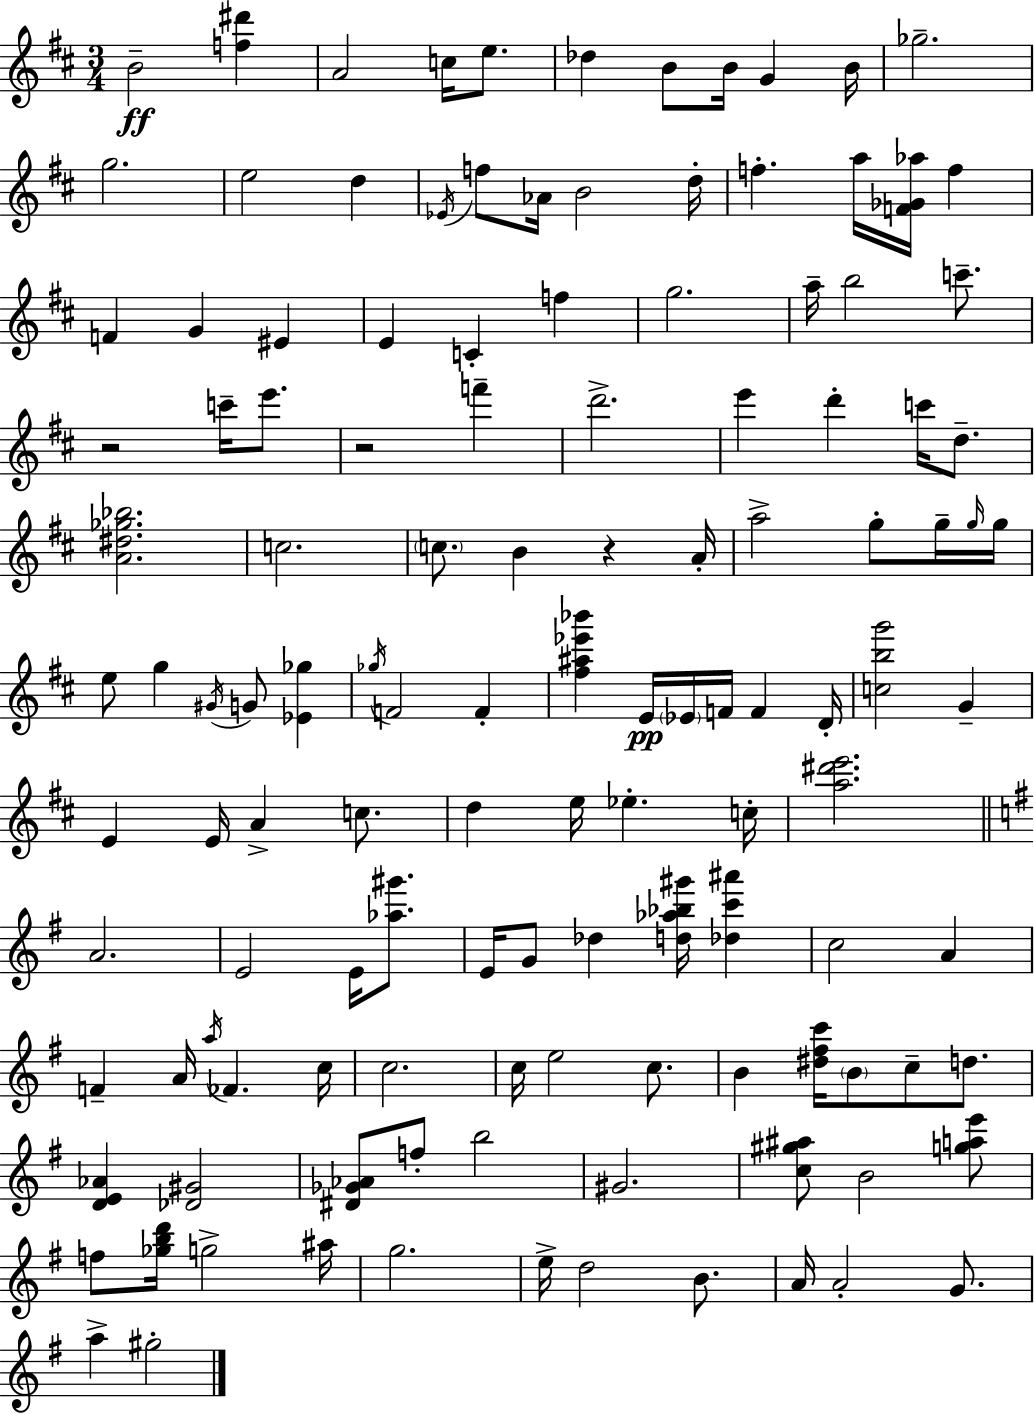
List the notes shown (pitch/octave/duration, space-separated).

B4/h [F5,D#6]/q A4/h C5/s E5/e. Db5/q B4/e B4/s G4/q B4/s Gb5/h. G5/h. E5/h D5/q {Eb4/s} F5/e Ab4/s B4/h D5/s F5/q. A5/s [F4,Gb4,Ab5]/s F5/q F4/q G4/q E#4/q E4/q C4/q F5/q G5/h. A5/s B5/h C6/e. R/h C6/s E6/e. R/h F6/q D6/h. E6/q D6/q C6/s D5/e. [A4,D#5,Gb5,Bb5]/h. C5/h. C5/e. B4/q R/q A4/s A5/h G5/e G5/s {G5/s} G5/s E5/e G5/q {G#4/s} G4/e [Eb4,Gb5]/q {Gb5/s} F4/h F4/q [F#5,A#5,Eb6,Bb6]/q E4/s Eb4/s F4/s F4/q D4/s [C5,B5,G6]/h G4/q E4/q E4/s A4/q C5/e. D5/q E5/s Eb5/q. C5/s [A5,D#6,E6]/h. A4/h. E4/h E4/s [Ab5,G#6]/e. E4/s G4/e Db5/q [D5,Ab5,Bb5,G#6]/s [Db5,C6,A#6]/q C5/h A4/q F4/q A4/s {A5/s} Fb4/q. C5/s C5/h. C5/s E5/h C5/e. B4/q [D#5,F#5,C6]/s B4/e C5/e D5/e. [D4,E4,Ab4]/q [Db4,G#4]/h [D#4,Gb4,Ab4]/e F5/e B5/h G#4/h. [C5,G#5,A#5]/e B4/h [G5,A5,E6]/e F5/e [Gb5,B5,D6]/s G5/h A#5/s G5/h. E5/s D5/h B4/e. A4/s A4/h G4/e. A5/q G#5/h